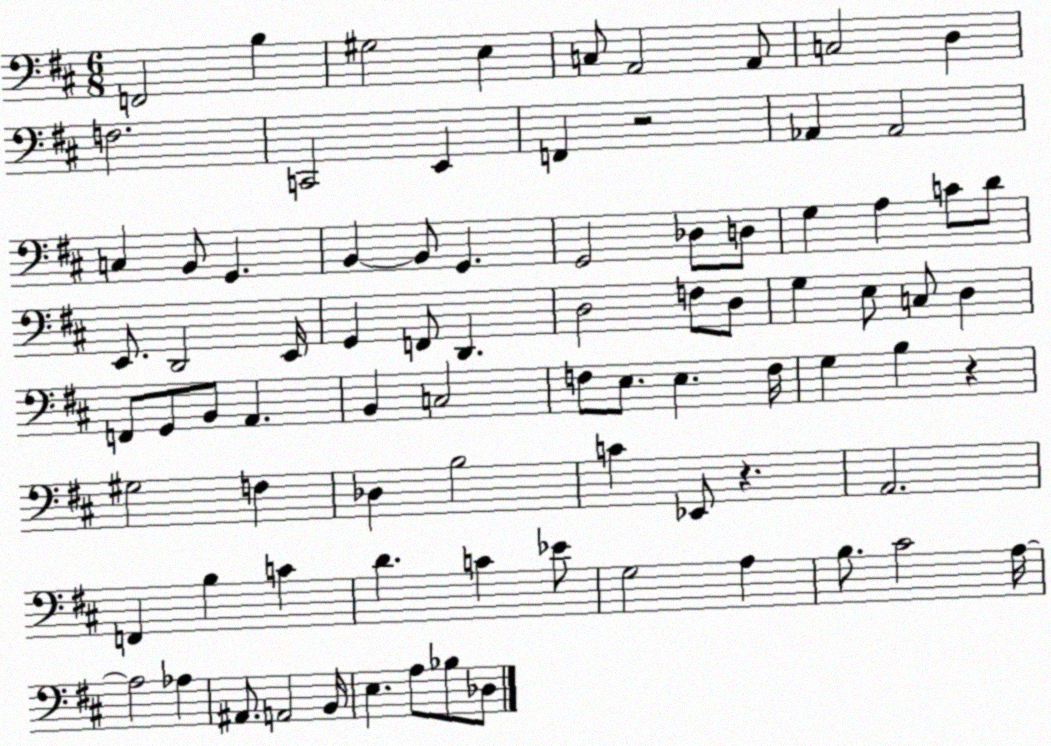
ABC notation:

X:1
T:
M:6/8
L:1/8
K:D clef=bass
=F,,4 B,2 | ^G,4 E,2 | =C, A,,4 A,, | =C,4 D,2 |
=F,6 | =C,,4 E,,2 | =F,,2 z4 | _A,,2 _A,,4 |
=C,2 B,, G,,3 | B,,2- B,, G,,3 | G,,4 _D, =D, | G,2 A,2 =C D |
E,,3/2 D,,4 E,,/2 | G,,2 =F,, D,,3 | D,4 =F, D, | G,2 E, =C, D,2 |
=F,, G,, B,, A,,3 | B,,2 =C,4 | =F, E,3/2 E,3 =F,/2 | G,2 B,2 z2 |
^G,4 =F,2 | _D,2 B,4 | =C2 _E,, z3 | A,,6 |
=F,,2 B,2 =C2 | D3 =C2 _E | G,4 A,2 | B,3/2 C4 A,/2- |
A,4 _A,2 | ^A,,3/2 =A,,4 B,,/2 | E,3 A, _B, _D, |]